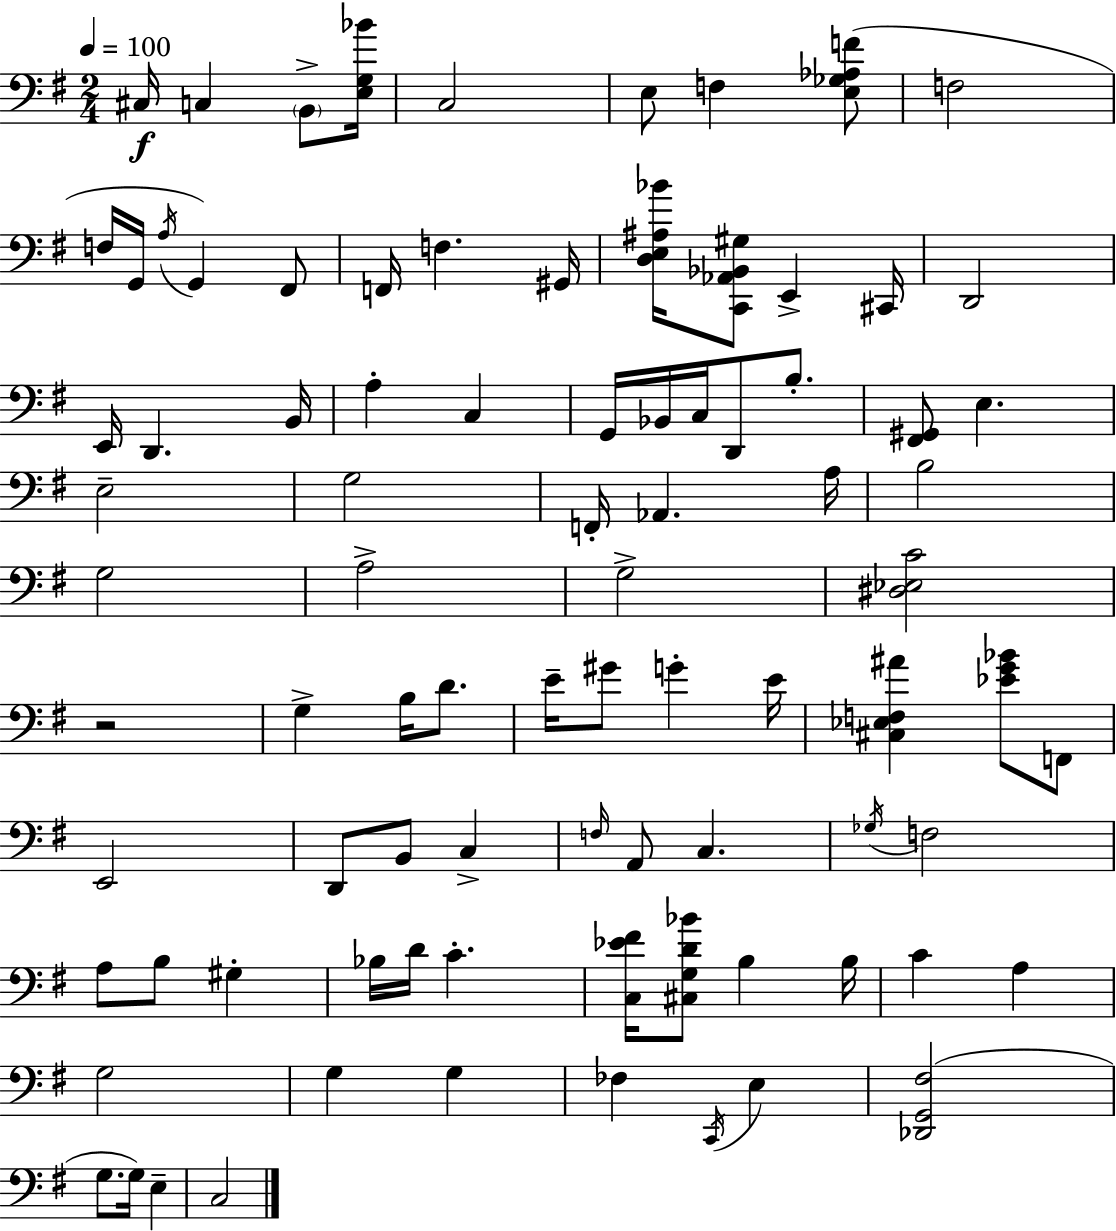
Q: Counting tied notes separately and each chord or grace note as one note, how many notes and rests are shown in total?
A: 87